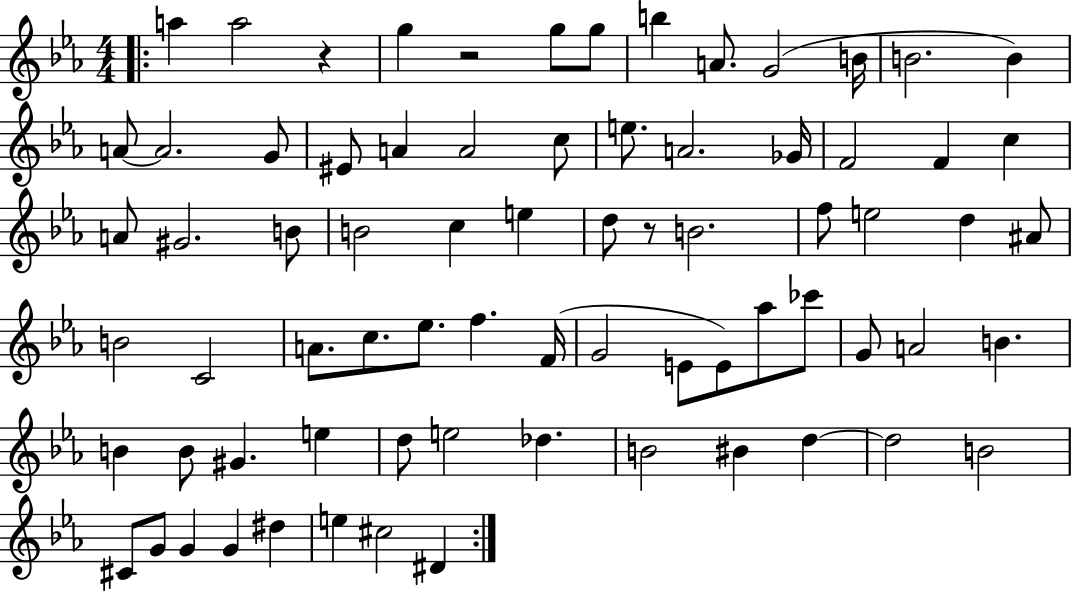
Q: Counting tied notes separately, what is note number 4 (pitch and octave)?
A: G5